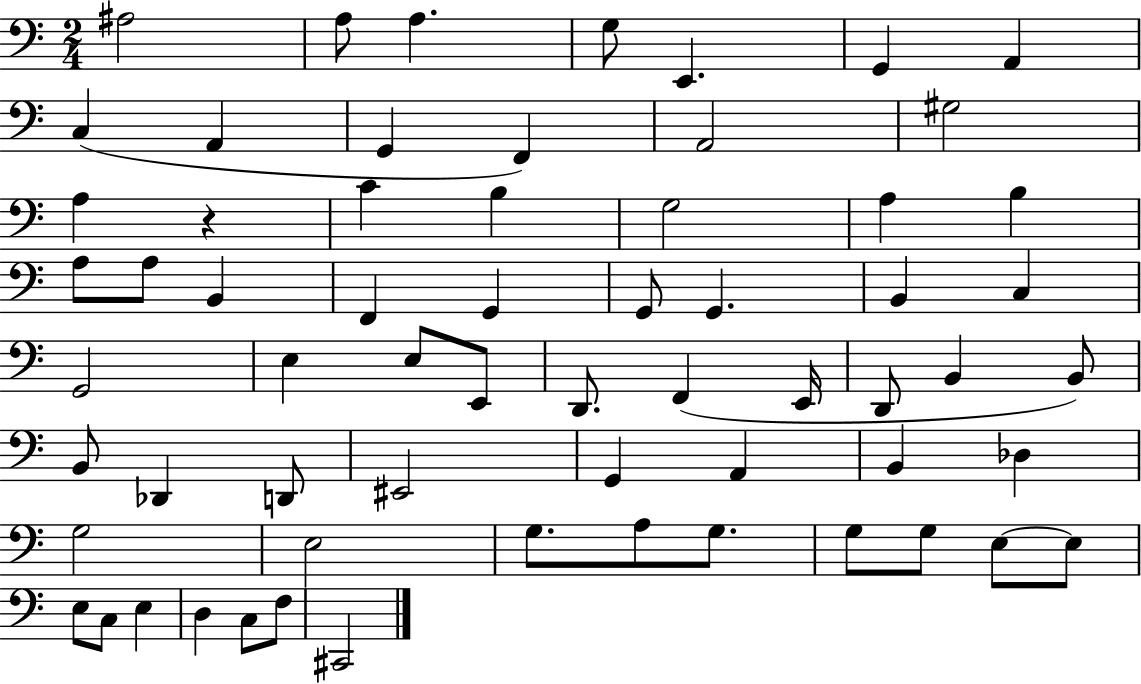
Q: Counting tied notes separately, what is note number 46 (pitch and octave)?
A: Db3